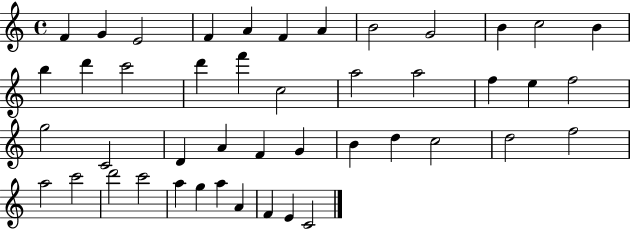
X:1
T:
M:C
L:1/8
K:C
F2 G2 E4 | F2 A2 F2 A2 | B4 G4 | B2 c4 B2 |
b2 d'2 c'4 | d'2 f'2 c4 | a4 a4 | f2 e2 f4 |
g4 C4 | D2 A2 F2 G2 | B2 d2 c4 | d4 f4 |
a4 c'4 | d'4 c'4 | a2 g2 a2 A2 | F2 E2 C4 |]